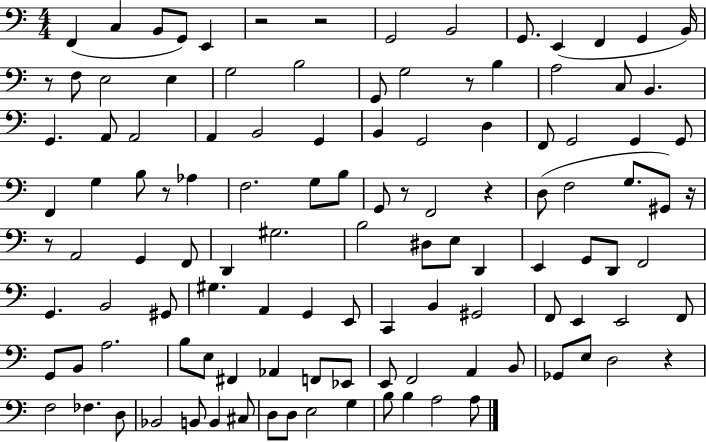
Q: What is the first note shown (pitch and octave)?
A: F2